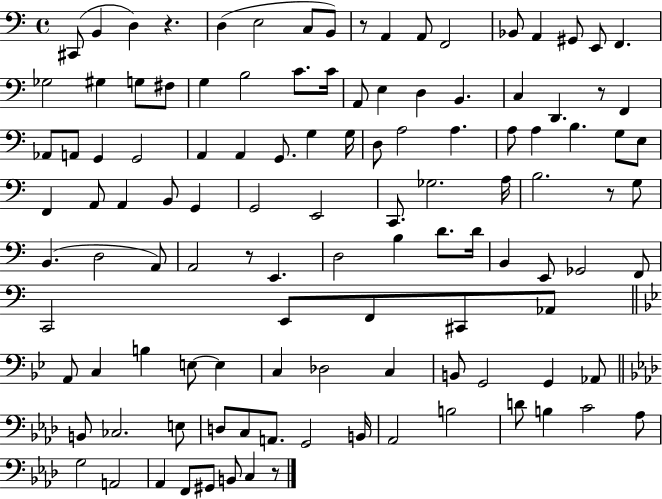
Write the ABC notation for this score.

X:1
T:
M:C
L:1/8
K:C clef=bass
(^C,, B,,2 D,2) z3 | (D,2 E,4 C, B,,) | z A,,2 A,, F,,4 | _B,, A,,2 ^G,, E,, F,,3 |
_G,4 ^G,2 =G, ^F, | G,2 B,4 C3/2 C/2 | A,, E,2 D,2 B,,3 | C,2 D,,3 z F,,2 |
_A,, =A,, G,,2 G,,4 | A,,2 A,,2 G,,3/2 G,2 G,/2 | D, A,4 A,3 | A, A,2 B,3 G, E, |
F,,2 A,, A,,2 B,, G,,2 | G,,4 E,,4 | C,,3/2 _G,6 A,/2 | B,6 z G, |
(B,,3 D,4 A,,) | A,,4 z E,,3 | D,4 B,2 D3/2 D/2 | B,,2 E,, _G,,4 F,, |
C,,4 E,, F,, ^C,, _A,, ||
K:Bb clef=bass
A,, C,2 =B,2 =E,- =E,2 | C,2 _D,4 C,2 | =B,, G,,4 G,,2 _A,, ||
K:Ab clef=bass
=B,, _C,6 =E, | =D, C, =A,,3/2 G,,4 =B,,/2 | A,,4 =B,4 | =D =B,2 C4 A, |
G,4 =A,,4 | A,,2 F,, ^G,, =B,, C,2 z |]